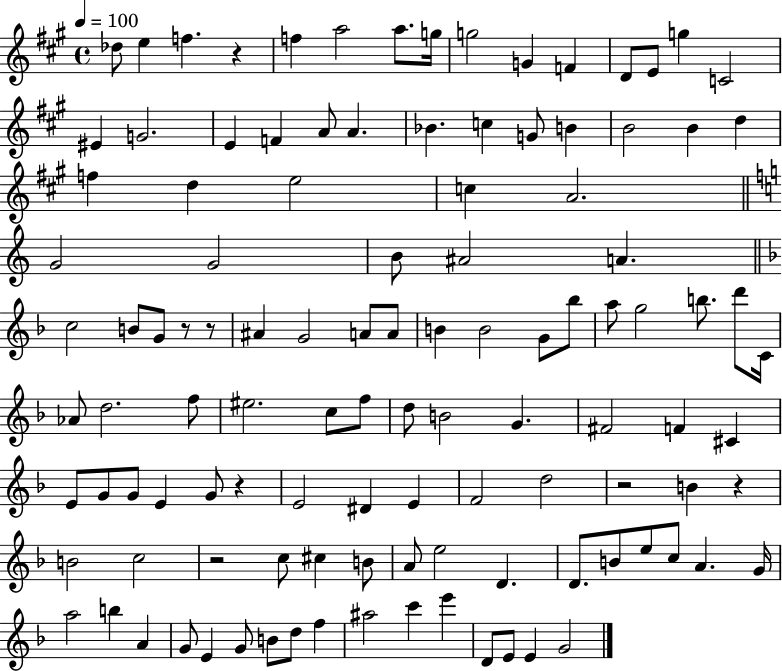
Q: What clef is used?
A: treble